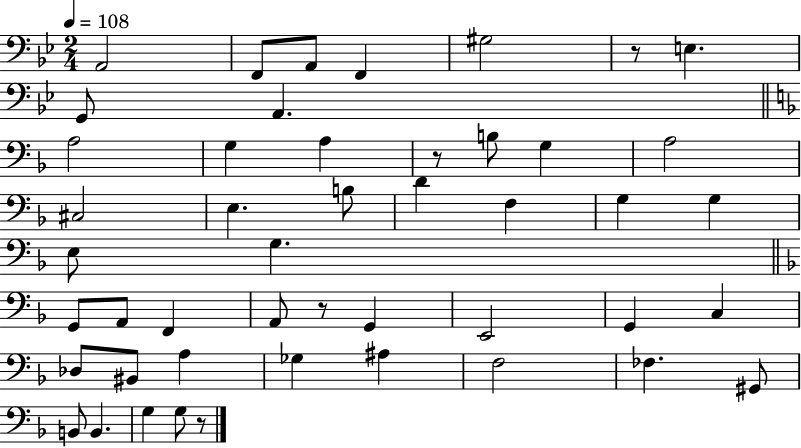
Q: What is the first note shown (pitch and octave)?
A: A2